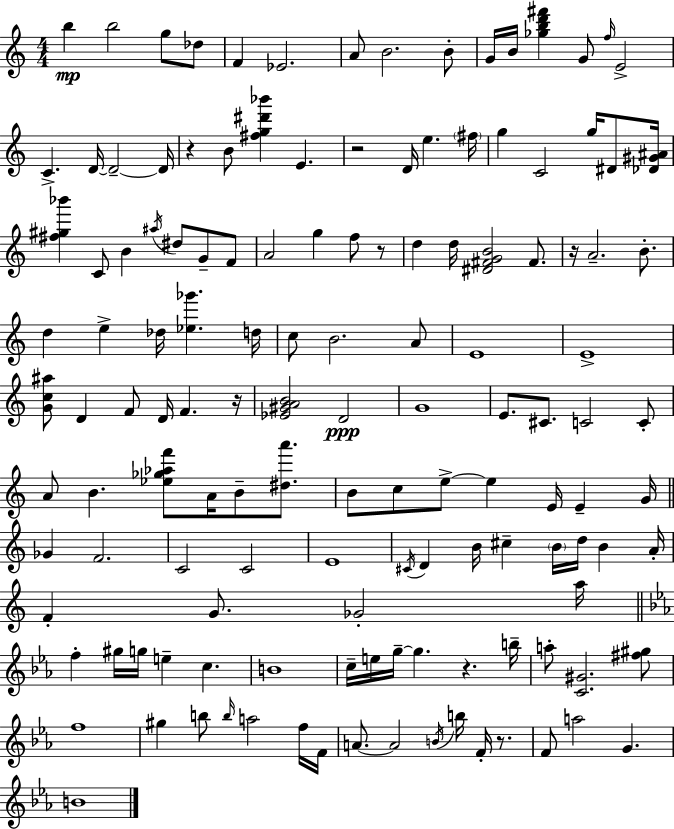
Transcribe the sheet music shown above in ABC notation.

X:1
T:
M:4/4
L:1/8
K:Am
!mp!b2 b4 g _d | F2 _E6 | A B6 .B | G/2 B/2 [_gbd'^f']2 =G {=f/2} !accent!E4 |
!accent!C3 D/2- !tenuto!D4- D/2 | z2 B [^fg^d'_b']2 E3 | z4 D/2 e3 ^f/2 | g2 C4 g/2 ^D [_D^G^A]/2 |
[^f^g_b']2 C =B2 {/^a/2} ^d !tenuto!=G =F | A4 g2 f z | d2 d/2 [^D^FGB]4 ^F3/2 | z/2 !tenuto!A6 .B3/2 |
d2 !accent!e2 _d/2 [_e_g']3 =d/2 | c B6 A | E8 | !accent!E8 |
[Gc^a] D2 F D/2 F3 z/2 | [_E^GAB]4 !ppp!D4 | G8 | E3/2 ^C3/2 =C4 .=C |
A B3 [_e_g_af'] =A/2 !tenuto!B [^d=a']3/2 | B c !accent!e- e2 E/2 !tenuto!E2 G/2 ||
K:Am
_G2 F6 | C4 C4 | E8 | {/^C/2} D2 B/2 !tenuto!^c2 B/2 d/2 B2 .A/2 |
.F2 G3/2 ._G4 a/2 ||
K:Eb
.f2 ^g/2 =g/2 !tenuto!=e2 c3 | =B8 | !tenuto!c/2 =e/2 !tenuto!g/2- g3 z3 !tenuto!=b/2 | .=a [C^G]6 [^f^g] |
f8 | ^g2 =b {=b/2} =a4 f/2 F/2 | =A3/2- =A4 {/=B/2} =b/2 .F/2 z3/2 | F =a4 G3 |
=B8 |]